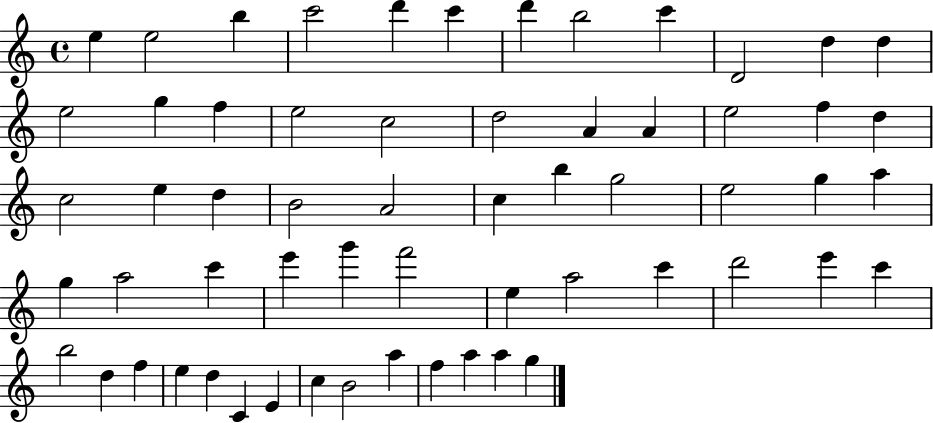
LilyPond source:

{
  \clef treble
  \time 4/4
  \defaultTimeSignature
  \key c \major
  e''4 e''2 b''4 | c'''2 d'''4 c'''4 | d'''4 b''2 c'''4 | d'2 d''4 d''4 | \break e''2 g''4 f''4 | e''2 c''2 | d''2 a'4 a'4 | e''2 f''4 d''4 | \break c''2 e''4 d''4 | b'2 a'2 | c''4 b''4 g''2 | e''2 g''4 a''4 | \break g''4 a''2 c'''4 | e'''4 g'''4 f'''2 | e''4 a''2 c'''4 | d'''2 e'''4 c'''4 | \break b''2 d''4 f''4 | e''4 d''4 c'4 e'4 | c''4 b'2 a''4 | f''4 a''4 a''4 g''4 | \break \bar "|."
}